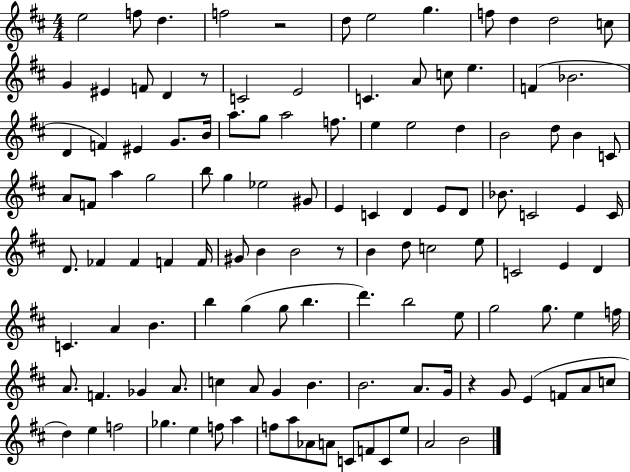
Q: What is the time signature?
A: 4/4